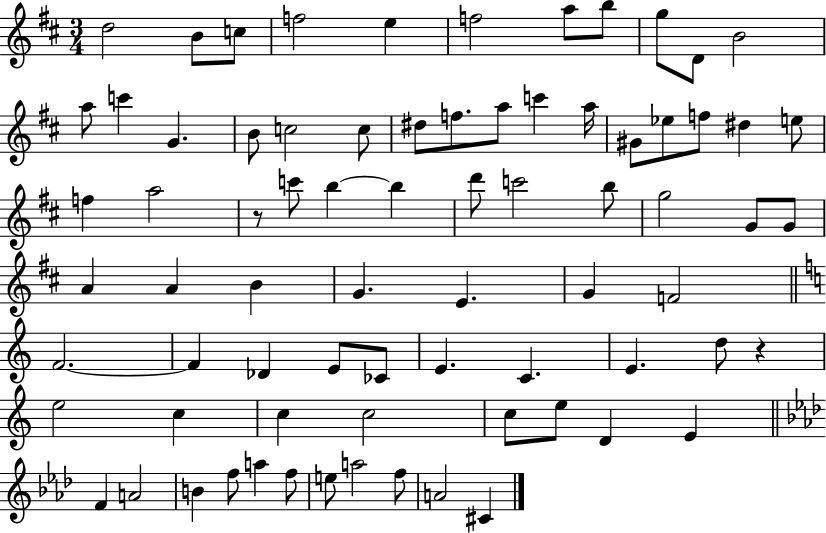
D5/h B4/e C5/e F5/h E5/q F5/h A5/e B5/e G5/e D4/e B4/h A5/e C6/q G4/q. B4/e C5/h C5/e D#5/e F5/e. A5/e C6/q A5/s G#4/e Eb5/e F5/e D#5/q E5/e F5/q A5/h R/e C6/e B5/q B5/q D6/e C6/h B5/e G5/h G4/e G4/e A4/q A4/q B4/q G4/q. E4/q. G4/q F4/h F4/h. F4/q Db4/q E4/e Cb4/e E4/q. C4/q. E4/q. D5/e R/q E5/h C5/q C5/q C5/h C5/e E5/e D4/q E4/q F4/q A4/h B4/q F5/e A5/q F5/e E5/e A5/h F5/e A4/h C#4/q